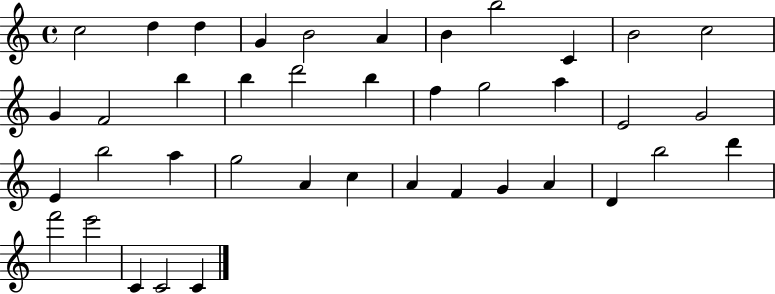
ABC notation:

X:1
T:
M:C
L:1/8
K:C
c4 d2 d2 | G2 B4 A2 | B2 b4 C2 | B4 c4 |
G2 F4 b2 | b2 d'4 b2 | f2 g4 a2 | E4 G4 |
E2 b4 a2 | g4 A2 c2 | A2 F2 G2 A2 | D2 b4 d'2 |
f'4 e'4 | C2 C4 C2 |]